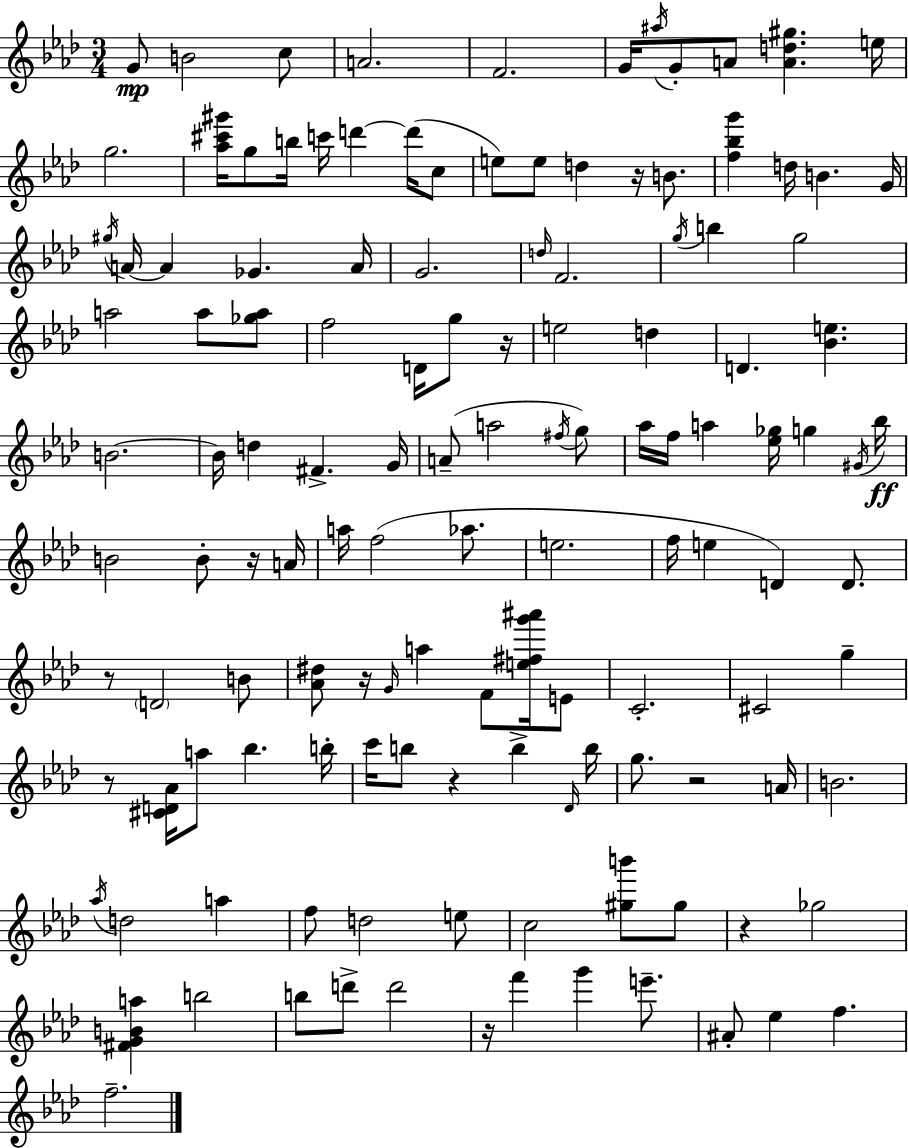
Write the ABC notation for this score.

X:1
T:
M:3/4
L:1/8
K:Fm
!mp!G =B4 c | =A6 | F6 | G/2 {/^a/2} .G =A [=A=d^g]3 =e/2 |
g6 | [a^c'^g']/2 =g =b/2 =c'/2 =d'2- (=d'/2 =c | =e) =e =d2 z/2 =B3/2 | [fbg']2 =d/2 =B3 G/2 |
{/^g/2} =A/2- =A2 _G3 =A/2 | G6 | {=d/2} F6 | {/g/2} =b2 g4 |
=a4 =a [_g=a] | f4 =D/2 g z/2 | =e4 =d2 | =D3 [B=e]3 |
=B6- | =B/2 =d2 !accent!^F3 G/2 | (!tenuto!=A =a4 {/^f/2} g) | a/2 f/2 =a2 [e_g]/2 =g2 {/^G/2} !ff!b/2 |
=B4 .=B z/2 =A/2 | =a/2 (f4 _a3/2 | =e6 | f/2 =e2 =D2) =D3/2 |
z =D4 =B | [A^d] z/2 {G/2} =a2 F [=e^fg'^a']/2 =E | .C6 | ^C4 !tenuto!g2 |
z [^C=DA]/2 =a b3 .=b/2 | c'/2 =b z2 !accent!=b2 {D/2} =b/2 | g3/2 z4 =A/2 | =B6 |
{/a/2} =d4 =a2 | f =d4 =e | c4 [^g=b'] ^g | z2 _g4 |
[^FG=B=a]2 =b4 | =b !accent!=d' =d'4 | z/2 f'2 g'2 !tenuto!=e'3/2 | .^A e2 f3 |
!tenuto!f6 |]